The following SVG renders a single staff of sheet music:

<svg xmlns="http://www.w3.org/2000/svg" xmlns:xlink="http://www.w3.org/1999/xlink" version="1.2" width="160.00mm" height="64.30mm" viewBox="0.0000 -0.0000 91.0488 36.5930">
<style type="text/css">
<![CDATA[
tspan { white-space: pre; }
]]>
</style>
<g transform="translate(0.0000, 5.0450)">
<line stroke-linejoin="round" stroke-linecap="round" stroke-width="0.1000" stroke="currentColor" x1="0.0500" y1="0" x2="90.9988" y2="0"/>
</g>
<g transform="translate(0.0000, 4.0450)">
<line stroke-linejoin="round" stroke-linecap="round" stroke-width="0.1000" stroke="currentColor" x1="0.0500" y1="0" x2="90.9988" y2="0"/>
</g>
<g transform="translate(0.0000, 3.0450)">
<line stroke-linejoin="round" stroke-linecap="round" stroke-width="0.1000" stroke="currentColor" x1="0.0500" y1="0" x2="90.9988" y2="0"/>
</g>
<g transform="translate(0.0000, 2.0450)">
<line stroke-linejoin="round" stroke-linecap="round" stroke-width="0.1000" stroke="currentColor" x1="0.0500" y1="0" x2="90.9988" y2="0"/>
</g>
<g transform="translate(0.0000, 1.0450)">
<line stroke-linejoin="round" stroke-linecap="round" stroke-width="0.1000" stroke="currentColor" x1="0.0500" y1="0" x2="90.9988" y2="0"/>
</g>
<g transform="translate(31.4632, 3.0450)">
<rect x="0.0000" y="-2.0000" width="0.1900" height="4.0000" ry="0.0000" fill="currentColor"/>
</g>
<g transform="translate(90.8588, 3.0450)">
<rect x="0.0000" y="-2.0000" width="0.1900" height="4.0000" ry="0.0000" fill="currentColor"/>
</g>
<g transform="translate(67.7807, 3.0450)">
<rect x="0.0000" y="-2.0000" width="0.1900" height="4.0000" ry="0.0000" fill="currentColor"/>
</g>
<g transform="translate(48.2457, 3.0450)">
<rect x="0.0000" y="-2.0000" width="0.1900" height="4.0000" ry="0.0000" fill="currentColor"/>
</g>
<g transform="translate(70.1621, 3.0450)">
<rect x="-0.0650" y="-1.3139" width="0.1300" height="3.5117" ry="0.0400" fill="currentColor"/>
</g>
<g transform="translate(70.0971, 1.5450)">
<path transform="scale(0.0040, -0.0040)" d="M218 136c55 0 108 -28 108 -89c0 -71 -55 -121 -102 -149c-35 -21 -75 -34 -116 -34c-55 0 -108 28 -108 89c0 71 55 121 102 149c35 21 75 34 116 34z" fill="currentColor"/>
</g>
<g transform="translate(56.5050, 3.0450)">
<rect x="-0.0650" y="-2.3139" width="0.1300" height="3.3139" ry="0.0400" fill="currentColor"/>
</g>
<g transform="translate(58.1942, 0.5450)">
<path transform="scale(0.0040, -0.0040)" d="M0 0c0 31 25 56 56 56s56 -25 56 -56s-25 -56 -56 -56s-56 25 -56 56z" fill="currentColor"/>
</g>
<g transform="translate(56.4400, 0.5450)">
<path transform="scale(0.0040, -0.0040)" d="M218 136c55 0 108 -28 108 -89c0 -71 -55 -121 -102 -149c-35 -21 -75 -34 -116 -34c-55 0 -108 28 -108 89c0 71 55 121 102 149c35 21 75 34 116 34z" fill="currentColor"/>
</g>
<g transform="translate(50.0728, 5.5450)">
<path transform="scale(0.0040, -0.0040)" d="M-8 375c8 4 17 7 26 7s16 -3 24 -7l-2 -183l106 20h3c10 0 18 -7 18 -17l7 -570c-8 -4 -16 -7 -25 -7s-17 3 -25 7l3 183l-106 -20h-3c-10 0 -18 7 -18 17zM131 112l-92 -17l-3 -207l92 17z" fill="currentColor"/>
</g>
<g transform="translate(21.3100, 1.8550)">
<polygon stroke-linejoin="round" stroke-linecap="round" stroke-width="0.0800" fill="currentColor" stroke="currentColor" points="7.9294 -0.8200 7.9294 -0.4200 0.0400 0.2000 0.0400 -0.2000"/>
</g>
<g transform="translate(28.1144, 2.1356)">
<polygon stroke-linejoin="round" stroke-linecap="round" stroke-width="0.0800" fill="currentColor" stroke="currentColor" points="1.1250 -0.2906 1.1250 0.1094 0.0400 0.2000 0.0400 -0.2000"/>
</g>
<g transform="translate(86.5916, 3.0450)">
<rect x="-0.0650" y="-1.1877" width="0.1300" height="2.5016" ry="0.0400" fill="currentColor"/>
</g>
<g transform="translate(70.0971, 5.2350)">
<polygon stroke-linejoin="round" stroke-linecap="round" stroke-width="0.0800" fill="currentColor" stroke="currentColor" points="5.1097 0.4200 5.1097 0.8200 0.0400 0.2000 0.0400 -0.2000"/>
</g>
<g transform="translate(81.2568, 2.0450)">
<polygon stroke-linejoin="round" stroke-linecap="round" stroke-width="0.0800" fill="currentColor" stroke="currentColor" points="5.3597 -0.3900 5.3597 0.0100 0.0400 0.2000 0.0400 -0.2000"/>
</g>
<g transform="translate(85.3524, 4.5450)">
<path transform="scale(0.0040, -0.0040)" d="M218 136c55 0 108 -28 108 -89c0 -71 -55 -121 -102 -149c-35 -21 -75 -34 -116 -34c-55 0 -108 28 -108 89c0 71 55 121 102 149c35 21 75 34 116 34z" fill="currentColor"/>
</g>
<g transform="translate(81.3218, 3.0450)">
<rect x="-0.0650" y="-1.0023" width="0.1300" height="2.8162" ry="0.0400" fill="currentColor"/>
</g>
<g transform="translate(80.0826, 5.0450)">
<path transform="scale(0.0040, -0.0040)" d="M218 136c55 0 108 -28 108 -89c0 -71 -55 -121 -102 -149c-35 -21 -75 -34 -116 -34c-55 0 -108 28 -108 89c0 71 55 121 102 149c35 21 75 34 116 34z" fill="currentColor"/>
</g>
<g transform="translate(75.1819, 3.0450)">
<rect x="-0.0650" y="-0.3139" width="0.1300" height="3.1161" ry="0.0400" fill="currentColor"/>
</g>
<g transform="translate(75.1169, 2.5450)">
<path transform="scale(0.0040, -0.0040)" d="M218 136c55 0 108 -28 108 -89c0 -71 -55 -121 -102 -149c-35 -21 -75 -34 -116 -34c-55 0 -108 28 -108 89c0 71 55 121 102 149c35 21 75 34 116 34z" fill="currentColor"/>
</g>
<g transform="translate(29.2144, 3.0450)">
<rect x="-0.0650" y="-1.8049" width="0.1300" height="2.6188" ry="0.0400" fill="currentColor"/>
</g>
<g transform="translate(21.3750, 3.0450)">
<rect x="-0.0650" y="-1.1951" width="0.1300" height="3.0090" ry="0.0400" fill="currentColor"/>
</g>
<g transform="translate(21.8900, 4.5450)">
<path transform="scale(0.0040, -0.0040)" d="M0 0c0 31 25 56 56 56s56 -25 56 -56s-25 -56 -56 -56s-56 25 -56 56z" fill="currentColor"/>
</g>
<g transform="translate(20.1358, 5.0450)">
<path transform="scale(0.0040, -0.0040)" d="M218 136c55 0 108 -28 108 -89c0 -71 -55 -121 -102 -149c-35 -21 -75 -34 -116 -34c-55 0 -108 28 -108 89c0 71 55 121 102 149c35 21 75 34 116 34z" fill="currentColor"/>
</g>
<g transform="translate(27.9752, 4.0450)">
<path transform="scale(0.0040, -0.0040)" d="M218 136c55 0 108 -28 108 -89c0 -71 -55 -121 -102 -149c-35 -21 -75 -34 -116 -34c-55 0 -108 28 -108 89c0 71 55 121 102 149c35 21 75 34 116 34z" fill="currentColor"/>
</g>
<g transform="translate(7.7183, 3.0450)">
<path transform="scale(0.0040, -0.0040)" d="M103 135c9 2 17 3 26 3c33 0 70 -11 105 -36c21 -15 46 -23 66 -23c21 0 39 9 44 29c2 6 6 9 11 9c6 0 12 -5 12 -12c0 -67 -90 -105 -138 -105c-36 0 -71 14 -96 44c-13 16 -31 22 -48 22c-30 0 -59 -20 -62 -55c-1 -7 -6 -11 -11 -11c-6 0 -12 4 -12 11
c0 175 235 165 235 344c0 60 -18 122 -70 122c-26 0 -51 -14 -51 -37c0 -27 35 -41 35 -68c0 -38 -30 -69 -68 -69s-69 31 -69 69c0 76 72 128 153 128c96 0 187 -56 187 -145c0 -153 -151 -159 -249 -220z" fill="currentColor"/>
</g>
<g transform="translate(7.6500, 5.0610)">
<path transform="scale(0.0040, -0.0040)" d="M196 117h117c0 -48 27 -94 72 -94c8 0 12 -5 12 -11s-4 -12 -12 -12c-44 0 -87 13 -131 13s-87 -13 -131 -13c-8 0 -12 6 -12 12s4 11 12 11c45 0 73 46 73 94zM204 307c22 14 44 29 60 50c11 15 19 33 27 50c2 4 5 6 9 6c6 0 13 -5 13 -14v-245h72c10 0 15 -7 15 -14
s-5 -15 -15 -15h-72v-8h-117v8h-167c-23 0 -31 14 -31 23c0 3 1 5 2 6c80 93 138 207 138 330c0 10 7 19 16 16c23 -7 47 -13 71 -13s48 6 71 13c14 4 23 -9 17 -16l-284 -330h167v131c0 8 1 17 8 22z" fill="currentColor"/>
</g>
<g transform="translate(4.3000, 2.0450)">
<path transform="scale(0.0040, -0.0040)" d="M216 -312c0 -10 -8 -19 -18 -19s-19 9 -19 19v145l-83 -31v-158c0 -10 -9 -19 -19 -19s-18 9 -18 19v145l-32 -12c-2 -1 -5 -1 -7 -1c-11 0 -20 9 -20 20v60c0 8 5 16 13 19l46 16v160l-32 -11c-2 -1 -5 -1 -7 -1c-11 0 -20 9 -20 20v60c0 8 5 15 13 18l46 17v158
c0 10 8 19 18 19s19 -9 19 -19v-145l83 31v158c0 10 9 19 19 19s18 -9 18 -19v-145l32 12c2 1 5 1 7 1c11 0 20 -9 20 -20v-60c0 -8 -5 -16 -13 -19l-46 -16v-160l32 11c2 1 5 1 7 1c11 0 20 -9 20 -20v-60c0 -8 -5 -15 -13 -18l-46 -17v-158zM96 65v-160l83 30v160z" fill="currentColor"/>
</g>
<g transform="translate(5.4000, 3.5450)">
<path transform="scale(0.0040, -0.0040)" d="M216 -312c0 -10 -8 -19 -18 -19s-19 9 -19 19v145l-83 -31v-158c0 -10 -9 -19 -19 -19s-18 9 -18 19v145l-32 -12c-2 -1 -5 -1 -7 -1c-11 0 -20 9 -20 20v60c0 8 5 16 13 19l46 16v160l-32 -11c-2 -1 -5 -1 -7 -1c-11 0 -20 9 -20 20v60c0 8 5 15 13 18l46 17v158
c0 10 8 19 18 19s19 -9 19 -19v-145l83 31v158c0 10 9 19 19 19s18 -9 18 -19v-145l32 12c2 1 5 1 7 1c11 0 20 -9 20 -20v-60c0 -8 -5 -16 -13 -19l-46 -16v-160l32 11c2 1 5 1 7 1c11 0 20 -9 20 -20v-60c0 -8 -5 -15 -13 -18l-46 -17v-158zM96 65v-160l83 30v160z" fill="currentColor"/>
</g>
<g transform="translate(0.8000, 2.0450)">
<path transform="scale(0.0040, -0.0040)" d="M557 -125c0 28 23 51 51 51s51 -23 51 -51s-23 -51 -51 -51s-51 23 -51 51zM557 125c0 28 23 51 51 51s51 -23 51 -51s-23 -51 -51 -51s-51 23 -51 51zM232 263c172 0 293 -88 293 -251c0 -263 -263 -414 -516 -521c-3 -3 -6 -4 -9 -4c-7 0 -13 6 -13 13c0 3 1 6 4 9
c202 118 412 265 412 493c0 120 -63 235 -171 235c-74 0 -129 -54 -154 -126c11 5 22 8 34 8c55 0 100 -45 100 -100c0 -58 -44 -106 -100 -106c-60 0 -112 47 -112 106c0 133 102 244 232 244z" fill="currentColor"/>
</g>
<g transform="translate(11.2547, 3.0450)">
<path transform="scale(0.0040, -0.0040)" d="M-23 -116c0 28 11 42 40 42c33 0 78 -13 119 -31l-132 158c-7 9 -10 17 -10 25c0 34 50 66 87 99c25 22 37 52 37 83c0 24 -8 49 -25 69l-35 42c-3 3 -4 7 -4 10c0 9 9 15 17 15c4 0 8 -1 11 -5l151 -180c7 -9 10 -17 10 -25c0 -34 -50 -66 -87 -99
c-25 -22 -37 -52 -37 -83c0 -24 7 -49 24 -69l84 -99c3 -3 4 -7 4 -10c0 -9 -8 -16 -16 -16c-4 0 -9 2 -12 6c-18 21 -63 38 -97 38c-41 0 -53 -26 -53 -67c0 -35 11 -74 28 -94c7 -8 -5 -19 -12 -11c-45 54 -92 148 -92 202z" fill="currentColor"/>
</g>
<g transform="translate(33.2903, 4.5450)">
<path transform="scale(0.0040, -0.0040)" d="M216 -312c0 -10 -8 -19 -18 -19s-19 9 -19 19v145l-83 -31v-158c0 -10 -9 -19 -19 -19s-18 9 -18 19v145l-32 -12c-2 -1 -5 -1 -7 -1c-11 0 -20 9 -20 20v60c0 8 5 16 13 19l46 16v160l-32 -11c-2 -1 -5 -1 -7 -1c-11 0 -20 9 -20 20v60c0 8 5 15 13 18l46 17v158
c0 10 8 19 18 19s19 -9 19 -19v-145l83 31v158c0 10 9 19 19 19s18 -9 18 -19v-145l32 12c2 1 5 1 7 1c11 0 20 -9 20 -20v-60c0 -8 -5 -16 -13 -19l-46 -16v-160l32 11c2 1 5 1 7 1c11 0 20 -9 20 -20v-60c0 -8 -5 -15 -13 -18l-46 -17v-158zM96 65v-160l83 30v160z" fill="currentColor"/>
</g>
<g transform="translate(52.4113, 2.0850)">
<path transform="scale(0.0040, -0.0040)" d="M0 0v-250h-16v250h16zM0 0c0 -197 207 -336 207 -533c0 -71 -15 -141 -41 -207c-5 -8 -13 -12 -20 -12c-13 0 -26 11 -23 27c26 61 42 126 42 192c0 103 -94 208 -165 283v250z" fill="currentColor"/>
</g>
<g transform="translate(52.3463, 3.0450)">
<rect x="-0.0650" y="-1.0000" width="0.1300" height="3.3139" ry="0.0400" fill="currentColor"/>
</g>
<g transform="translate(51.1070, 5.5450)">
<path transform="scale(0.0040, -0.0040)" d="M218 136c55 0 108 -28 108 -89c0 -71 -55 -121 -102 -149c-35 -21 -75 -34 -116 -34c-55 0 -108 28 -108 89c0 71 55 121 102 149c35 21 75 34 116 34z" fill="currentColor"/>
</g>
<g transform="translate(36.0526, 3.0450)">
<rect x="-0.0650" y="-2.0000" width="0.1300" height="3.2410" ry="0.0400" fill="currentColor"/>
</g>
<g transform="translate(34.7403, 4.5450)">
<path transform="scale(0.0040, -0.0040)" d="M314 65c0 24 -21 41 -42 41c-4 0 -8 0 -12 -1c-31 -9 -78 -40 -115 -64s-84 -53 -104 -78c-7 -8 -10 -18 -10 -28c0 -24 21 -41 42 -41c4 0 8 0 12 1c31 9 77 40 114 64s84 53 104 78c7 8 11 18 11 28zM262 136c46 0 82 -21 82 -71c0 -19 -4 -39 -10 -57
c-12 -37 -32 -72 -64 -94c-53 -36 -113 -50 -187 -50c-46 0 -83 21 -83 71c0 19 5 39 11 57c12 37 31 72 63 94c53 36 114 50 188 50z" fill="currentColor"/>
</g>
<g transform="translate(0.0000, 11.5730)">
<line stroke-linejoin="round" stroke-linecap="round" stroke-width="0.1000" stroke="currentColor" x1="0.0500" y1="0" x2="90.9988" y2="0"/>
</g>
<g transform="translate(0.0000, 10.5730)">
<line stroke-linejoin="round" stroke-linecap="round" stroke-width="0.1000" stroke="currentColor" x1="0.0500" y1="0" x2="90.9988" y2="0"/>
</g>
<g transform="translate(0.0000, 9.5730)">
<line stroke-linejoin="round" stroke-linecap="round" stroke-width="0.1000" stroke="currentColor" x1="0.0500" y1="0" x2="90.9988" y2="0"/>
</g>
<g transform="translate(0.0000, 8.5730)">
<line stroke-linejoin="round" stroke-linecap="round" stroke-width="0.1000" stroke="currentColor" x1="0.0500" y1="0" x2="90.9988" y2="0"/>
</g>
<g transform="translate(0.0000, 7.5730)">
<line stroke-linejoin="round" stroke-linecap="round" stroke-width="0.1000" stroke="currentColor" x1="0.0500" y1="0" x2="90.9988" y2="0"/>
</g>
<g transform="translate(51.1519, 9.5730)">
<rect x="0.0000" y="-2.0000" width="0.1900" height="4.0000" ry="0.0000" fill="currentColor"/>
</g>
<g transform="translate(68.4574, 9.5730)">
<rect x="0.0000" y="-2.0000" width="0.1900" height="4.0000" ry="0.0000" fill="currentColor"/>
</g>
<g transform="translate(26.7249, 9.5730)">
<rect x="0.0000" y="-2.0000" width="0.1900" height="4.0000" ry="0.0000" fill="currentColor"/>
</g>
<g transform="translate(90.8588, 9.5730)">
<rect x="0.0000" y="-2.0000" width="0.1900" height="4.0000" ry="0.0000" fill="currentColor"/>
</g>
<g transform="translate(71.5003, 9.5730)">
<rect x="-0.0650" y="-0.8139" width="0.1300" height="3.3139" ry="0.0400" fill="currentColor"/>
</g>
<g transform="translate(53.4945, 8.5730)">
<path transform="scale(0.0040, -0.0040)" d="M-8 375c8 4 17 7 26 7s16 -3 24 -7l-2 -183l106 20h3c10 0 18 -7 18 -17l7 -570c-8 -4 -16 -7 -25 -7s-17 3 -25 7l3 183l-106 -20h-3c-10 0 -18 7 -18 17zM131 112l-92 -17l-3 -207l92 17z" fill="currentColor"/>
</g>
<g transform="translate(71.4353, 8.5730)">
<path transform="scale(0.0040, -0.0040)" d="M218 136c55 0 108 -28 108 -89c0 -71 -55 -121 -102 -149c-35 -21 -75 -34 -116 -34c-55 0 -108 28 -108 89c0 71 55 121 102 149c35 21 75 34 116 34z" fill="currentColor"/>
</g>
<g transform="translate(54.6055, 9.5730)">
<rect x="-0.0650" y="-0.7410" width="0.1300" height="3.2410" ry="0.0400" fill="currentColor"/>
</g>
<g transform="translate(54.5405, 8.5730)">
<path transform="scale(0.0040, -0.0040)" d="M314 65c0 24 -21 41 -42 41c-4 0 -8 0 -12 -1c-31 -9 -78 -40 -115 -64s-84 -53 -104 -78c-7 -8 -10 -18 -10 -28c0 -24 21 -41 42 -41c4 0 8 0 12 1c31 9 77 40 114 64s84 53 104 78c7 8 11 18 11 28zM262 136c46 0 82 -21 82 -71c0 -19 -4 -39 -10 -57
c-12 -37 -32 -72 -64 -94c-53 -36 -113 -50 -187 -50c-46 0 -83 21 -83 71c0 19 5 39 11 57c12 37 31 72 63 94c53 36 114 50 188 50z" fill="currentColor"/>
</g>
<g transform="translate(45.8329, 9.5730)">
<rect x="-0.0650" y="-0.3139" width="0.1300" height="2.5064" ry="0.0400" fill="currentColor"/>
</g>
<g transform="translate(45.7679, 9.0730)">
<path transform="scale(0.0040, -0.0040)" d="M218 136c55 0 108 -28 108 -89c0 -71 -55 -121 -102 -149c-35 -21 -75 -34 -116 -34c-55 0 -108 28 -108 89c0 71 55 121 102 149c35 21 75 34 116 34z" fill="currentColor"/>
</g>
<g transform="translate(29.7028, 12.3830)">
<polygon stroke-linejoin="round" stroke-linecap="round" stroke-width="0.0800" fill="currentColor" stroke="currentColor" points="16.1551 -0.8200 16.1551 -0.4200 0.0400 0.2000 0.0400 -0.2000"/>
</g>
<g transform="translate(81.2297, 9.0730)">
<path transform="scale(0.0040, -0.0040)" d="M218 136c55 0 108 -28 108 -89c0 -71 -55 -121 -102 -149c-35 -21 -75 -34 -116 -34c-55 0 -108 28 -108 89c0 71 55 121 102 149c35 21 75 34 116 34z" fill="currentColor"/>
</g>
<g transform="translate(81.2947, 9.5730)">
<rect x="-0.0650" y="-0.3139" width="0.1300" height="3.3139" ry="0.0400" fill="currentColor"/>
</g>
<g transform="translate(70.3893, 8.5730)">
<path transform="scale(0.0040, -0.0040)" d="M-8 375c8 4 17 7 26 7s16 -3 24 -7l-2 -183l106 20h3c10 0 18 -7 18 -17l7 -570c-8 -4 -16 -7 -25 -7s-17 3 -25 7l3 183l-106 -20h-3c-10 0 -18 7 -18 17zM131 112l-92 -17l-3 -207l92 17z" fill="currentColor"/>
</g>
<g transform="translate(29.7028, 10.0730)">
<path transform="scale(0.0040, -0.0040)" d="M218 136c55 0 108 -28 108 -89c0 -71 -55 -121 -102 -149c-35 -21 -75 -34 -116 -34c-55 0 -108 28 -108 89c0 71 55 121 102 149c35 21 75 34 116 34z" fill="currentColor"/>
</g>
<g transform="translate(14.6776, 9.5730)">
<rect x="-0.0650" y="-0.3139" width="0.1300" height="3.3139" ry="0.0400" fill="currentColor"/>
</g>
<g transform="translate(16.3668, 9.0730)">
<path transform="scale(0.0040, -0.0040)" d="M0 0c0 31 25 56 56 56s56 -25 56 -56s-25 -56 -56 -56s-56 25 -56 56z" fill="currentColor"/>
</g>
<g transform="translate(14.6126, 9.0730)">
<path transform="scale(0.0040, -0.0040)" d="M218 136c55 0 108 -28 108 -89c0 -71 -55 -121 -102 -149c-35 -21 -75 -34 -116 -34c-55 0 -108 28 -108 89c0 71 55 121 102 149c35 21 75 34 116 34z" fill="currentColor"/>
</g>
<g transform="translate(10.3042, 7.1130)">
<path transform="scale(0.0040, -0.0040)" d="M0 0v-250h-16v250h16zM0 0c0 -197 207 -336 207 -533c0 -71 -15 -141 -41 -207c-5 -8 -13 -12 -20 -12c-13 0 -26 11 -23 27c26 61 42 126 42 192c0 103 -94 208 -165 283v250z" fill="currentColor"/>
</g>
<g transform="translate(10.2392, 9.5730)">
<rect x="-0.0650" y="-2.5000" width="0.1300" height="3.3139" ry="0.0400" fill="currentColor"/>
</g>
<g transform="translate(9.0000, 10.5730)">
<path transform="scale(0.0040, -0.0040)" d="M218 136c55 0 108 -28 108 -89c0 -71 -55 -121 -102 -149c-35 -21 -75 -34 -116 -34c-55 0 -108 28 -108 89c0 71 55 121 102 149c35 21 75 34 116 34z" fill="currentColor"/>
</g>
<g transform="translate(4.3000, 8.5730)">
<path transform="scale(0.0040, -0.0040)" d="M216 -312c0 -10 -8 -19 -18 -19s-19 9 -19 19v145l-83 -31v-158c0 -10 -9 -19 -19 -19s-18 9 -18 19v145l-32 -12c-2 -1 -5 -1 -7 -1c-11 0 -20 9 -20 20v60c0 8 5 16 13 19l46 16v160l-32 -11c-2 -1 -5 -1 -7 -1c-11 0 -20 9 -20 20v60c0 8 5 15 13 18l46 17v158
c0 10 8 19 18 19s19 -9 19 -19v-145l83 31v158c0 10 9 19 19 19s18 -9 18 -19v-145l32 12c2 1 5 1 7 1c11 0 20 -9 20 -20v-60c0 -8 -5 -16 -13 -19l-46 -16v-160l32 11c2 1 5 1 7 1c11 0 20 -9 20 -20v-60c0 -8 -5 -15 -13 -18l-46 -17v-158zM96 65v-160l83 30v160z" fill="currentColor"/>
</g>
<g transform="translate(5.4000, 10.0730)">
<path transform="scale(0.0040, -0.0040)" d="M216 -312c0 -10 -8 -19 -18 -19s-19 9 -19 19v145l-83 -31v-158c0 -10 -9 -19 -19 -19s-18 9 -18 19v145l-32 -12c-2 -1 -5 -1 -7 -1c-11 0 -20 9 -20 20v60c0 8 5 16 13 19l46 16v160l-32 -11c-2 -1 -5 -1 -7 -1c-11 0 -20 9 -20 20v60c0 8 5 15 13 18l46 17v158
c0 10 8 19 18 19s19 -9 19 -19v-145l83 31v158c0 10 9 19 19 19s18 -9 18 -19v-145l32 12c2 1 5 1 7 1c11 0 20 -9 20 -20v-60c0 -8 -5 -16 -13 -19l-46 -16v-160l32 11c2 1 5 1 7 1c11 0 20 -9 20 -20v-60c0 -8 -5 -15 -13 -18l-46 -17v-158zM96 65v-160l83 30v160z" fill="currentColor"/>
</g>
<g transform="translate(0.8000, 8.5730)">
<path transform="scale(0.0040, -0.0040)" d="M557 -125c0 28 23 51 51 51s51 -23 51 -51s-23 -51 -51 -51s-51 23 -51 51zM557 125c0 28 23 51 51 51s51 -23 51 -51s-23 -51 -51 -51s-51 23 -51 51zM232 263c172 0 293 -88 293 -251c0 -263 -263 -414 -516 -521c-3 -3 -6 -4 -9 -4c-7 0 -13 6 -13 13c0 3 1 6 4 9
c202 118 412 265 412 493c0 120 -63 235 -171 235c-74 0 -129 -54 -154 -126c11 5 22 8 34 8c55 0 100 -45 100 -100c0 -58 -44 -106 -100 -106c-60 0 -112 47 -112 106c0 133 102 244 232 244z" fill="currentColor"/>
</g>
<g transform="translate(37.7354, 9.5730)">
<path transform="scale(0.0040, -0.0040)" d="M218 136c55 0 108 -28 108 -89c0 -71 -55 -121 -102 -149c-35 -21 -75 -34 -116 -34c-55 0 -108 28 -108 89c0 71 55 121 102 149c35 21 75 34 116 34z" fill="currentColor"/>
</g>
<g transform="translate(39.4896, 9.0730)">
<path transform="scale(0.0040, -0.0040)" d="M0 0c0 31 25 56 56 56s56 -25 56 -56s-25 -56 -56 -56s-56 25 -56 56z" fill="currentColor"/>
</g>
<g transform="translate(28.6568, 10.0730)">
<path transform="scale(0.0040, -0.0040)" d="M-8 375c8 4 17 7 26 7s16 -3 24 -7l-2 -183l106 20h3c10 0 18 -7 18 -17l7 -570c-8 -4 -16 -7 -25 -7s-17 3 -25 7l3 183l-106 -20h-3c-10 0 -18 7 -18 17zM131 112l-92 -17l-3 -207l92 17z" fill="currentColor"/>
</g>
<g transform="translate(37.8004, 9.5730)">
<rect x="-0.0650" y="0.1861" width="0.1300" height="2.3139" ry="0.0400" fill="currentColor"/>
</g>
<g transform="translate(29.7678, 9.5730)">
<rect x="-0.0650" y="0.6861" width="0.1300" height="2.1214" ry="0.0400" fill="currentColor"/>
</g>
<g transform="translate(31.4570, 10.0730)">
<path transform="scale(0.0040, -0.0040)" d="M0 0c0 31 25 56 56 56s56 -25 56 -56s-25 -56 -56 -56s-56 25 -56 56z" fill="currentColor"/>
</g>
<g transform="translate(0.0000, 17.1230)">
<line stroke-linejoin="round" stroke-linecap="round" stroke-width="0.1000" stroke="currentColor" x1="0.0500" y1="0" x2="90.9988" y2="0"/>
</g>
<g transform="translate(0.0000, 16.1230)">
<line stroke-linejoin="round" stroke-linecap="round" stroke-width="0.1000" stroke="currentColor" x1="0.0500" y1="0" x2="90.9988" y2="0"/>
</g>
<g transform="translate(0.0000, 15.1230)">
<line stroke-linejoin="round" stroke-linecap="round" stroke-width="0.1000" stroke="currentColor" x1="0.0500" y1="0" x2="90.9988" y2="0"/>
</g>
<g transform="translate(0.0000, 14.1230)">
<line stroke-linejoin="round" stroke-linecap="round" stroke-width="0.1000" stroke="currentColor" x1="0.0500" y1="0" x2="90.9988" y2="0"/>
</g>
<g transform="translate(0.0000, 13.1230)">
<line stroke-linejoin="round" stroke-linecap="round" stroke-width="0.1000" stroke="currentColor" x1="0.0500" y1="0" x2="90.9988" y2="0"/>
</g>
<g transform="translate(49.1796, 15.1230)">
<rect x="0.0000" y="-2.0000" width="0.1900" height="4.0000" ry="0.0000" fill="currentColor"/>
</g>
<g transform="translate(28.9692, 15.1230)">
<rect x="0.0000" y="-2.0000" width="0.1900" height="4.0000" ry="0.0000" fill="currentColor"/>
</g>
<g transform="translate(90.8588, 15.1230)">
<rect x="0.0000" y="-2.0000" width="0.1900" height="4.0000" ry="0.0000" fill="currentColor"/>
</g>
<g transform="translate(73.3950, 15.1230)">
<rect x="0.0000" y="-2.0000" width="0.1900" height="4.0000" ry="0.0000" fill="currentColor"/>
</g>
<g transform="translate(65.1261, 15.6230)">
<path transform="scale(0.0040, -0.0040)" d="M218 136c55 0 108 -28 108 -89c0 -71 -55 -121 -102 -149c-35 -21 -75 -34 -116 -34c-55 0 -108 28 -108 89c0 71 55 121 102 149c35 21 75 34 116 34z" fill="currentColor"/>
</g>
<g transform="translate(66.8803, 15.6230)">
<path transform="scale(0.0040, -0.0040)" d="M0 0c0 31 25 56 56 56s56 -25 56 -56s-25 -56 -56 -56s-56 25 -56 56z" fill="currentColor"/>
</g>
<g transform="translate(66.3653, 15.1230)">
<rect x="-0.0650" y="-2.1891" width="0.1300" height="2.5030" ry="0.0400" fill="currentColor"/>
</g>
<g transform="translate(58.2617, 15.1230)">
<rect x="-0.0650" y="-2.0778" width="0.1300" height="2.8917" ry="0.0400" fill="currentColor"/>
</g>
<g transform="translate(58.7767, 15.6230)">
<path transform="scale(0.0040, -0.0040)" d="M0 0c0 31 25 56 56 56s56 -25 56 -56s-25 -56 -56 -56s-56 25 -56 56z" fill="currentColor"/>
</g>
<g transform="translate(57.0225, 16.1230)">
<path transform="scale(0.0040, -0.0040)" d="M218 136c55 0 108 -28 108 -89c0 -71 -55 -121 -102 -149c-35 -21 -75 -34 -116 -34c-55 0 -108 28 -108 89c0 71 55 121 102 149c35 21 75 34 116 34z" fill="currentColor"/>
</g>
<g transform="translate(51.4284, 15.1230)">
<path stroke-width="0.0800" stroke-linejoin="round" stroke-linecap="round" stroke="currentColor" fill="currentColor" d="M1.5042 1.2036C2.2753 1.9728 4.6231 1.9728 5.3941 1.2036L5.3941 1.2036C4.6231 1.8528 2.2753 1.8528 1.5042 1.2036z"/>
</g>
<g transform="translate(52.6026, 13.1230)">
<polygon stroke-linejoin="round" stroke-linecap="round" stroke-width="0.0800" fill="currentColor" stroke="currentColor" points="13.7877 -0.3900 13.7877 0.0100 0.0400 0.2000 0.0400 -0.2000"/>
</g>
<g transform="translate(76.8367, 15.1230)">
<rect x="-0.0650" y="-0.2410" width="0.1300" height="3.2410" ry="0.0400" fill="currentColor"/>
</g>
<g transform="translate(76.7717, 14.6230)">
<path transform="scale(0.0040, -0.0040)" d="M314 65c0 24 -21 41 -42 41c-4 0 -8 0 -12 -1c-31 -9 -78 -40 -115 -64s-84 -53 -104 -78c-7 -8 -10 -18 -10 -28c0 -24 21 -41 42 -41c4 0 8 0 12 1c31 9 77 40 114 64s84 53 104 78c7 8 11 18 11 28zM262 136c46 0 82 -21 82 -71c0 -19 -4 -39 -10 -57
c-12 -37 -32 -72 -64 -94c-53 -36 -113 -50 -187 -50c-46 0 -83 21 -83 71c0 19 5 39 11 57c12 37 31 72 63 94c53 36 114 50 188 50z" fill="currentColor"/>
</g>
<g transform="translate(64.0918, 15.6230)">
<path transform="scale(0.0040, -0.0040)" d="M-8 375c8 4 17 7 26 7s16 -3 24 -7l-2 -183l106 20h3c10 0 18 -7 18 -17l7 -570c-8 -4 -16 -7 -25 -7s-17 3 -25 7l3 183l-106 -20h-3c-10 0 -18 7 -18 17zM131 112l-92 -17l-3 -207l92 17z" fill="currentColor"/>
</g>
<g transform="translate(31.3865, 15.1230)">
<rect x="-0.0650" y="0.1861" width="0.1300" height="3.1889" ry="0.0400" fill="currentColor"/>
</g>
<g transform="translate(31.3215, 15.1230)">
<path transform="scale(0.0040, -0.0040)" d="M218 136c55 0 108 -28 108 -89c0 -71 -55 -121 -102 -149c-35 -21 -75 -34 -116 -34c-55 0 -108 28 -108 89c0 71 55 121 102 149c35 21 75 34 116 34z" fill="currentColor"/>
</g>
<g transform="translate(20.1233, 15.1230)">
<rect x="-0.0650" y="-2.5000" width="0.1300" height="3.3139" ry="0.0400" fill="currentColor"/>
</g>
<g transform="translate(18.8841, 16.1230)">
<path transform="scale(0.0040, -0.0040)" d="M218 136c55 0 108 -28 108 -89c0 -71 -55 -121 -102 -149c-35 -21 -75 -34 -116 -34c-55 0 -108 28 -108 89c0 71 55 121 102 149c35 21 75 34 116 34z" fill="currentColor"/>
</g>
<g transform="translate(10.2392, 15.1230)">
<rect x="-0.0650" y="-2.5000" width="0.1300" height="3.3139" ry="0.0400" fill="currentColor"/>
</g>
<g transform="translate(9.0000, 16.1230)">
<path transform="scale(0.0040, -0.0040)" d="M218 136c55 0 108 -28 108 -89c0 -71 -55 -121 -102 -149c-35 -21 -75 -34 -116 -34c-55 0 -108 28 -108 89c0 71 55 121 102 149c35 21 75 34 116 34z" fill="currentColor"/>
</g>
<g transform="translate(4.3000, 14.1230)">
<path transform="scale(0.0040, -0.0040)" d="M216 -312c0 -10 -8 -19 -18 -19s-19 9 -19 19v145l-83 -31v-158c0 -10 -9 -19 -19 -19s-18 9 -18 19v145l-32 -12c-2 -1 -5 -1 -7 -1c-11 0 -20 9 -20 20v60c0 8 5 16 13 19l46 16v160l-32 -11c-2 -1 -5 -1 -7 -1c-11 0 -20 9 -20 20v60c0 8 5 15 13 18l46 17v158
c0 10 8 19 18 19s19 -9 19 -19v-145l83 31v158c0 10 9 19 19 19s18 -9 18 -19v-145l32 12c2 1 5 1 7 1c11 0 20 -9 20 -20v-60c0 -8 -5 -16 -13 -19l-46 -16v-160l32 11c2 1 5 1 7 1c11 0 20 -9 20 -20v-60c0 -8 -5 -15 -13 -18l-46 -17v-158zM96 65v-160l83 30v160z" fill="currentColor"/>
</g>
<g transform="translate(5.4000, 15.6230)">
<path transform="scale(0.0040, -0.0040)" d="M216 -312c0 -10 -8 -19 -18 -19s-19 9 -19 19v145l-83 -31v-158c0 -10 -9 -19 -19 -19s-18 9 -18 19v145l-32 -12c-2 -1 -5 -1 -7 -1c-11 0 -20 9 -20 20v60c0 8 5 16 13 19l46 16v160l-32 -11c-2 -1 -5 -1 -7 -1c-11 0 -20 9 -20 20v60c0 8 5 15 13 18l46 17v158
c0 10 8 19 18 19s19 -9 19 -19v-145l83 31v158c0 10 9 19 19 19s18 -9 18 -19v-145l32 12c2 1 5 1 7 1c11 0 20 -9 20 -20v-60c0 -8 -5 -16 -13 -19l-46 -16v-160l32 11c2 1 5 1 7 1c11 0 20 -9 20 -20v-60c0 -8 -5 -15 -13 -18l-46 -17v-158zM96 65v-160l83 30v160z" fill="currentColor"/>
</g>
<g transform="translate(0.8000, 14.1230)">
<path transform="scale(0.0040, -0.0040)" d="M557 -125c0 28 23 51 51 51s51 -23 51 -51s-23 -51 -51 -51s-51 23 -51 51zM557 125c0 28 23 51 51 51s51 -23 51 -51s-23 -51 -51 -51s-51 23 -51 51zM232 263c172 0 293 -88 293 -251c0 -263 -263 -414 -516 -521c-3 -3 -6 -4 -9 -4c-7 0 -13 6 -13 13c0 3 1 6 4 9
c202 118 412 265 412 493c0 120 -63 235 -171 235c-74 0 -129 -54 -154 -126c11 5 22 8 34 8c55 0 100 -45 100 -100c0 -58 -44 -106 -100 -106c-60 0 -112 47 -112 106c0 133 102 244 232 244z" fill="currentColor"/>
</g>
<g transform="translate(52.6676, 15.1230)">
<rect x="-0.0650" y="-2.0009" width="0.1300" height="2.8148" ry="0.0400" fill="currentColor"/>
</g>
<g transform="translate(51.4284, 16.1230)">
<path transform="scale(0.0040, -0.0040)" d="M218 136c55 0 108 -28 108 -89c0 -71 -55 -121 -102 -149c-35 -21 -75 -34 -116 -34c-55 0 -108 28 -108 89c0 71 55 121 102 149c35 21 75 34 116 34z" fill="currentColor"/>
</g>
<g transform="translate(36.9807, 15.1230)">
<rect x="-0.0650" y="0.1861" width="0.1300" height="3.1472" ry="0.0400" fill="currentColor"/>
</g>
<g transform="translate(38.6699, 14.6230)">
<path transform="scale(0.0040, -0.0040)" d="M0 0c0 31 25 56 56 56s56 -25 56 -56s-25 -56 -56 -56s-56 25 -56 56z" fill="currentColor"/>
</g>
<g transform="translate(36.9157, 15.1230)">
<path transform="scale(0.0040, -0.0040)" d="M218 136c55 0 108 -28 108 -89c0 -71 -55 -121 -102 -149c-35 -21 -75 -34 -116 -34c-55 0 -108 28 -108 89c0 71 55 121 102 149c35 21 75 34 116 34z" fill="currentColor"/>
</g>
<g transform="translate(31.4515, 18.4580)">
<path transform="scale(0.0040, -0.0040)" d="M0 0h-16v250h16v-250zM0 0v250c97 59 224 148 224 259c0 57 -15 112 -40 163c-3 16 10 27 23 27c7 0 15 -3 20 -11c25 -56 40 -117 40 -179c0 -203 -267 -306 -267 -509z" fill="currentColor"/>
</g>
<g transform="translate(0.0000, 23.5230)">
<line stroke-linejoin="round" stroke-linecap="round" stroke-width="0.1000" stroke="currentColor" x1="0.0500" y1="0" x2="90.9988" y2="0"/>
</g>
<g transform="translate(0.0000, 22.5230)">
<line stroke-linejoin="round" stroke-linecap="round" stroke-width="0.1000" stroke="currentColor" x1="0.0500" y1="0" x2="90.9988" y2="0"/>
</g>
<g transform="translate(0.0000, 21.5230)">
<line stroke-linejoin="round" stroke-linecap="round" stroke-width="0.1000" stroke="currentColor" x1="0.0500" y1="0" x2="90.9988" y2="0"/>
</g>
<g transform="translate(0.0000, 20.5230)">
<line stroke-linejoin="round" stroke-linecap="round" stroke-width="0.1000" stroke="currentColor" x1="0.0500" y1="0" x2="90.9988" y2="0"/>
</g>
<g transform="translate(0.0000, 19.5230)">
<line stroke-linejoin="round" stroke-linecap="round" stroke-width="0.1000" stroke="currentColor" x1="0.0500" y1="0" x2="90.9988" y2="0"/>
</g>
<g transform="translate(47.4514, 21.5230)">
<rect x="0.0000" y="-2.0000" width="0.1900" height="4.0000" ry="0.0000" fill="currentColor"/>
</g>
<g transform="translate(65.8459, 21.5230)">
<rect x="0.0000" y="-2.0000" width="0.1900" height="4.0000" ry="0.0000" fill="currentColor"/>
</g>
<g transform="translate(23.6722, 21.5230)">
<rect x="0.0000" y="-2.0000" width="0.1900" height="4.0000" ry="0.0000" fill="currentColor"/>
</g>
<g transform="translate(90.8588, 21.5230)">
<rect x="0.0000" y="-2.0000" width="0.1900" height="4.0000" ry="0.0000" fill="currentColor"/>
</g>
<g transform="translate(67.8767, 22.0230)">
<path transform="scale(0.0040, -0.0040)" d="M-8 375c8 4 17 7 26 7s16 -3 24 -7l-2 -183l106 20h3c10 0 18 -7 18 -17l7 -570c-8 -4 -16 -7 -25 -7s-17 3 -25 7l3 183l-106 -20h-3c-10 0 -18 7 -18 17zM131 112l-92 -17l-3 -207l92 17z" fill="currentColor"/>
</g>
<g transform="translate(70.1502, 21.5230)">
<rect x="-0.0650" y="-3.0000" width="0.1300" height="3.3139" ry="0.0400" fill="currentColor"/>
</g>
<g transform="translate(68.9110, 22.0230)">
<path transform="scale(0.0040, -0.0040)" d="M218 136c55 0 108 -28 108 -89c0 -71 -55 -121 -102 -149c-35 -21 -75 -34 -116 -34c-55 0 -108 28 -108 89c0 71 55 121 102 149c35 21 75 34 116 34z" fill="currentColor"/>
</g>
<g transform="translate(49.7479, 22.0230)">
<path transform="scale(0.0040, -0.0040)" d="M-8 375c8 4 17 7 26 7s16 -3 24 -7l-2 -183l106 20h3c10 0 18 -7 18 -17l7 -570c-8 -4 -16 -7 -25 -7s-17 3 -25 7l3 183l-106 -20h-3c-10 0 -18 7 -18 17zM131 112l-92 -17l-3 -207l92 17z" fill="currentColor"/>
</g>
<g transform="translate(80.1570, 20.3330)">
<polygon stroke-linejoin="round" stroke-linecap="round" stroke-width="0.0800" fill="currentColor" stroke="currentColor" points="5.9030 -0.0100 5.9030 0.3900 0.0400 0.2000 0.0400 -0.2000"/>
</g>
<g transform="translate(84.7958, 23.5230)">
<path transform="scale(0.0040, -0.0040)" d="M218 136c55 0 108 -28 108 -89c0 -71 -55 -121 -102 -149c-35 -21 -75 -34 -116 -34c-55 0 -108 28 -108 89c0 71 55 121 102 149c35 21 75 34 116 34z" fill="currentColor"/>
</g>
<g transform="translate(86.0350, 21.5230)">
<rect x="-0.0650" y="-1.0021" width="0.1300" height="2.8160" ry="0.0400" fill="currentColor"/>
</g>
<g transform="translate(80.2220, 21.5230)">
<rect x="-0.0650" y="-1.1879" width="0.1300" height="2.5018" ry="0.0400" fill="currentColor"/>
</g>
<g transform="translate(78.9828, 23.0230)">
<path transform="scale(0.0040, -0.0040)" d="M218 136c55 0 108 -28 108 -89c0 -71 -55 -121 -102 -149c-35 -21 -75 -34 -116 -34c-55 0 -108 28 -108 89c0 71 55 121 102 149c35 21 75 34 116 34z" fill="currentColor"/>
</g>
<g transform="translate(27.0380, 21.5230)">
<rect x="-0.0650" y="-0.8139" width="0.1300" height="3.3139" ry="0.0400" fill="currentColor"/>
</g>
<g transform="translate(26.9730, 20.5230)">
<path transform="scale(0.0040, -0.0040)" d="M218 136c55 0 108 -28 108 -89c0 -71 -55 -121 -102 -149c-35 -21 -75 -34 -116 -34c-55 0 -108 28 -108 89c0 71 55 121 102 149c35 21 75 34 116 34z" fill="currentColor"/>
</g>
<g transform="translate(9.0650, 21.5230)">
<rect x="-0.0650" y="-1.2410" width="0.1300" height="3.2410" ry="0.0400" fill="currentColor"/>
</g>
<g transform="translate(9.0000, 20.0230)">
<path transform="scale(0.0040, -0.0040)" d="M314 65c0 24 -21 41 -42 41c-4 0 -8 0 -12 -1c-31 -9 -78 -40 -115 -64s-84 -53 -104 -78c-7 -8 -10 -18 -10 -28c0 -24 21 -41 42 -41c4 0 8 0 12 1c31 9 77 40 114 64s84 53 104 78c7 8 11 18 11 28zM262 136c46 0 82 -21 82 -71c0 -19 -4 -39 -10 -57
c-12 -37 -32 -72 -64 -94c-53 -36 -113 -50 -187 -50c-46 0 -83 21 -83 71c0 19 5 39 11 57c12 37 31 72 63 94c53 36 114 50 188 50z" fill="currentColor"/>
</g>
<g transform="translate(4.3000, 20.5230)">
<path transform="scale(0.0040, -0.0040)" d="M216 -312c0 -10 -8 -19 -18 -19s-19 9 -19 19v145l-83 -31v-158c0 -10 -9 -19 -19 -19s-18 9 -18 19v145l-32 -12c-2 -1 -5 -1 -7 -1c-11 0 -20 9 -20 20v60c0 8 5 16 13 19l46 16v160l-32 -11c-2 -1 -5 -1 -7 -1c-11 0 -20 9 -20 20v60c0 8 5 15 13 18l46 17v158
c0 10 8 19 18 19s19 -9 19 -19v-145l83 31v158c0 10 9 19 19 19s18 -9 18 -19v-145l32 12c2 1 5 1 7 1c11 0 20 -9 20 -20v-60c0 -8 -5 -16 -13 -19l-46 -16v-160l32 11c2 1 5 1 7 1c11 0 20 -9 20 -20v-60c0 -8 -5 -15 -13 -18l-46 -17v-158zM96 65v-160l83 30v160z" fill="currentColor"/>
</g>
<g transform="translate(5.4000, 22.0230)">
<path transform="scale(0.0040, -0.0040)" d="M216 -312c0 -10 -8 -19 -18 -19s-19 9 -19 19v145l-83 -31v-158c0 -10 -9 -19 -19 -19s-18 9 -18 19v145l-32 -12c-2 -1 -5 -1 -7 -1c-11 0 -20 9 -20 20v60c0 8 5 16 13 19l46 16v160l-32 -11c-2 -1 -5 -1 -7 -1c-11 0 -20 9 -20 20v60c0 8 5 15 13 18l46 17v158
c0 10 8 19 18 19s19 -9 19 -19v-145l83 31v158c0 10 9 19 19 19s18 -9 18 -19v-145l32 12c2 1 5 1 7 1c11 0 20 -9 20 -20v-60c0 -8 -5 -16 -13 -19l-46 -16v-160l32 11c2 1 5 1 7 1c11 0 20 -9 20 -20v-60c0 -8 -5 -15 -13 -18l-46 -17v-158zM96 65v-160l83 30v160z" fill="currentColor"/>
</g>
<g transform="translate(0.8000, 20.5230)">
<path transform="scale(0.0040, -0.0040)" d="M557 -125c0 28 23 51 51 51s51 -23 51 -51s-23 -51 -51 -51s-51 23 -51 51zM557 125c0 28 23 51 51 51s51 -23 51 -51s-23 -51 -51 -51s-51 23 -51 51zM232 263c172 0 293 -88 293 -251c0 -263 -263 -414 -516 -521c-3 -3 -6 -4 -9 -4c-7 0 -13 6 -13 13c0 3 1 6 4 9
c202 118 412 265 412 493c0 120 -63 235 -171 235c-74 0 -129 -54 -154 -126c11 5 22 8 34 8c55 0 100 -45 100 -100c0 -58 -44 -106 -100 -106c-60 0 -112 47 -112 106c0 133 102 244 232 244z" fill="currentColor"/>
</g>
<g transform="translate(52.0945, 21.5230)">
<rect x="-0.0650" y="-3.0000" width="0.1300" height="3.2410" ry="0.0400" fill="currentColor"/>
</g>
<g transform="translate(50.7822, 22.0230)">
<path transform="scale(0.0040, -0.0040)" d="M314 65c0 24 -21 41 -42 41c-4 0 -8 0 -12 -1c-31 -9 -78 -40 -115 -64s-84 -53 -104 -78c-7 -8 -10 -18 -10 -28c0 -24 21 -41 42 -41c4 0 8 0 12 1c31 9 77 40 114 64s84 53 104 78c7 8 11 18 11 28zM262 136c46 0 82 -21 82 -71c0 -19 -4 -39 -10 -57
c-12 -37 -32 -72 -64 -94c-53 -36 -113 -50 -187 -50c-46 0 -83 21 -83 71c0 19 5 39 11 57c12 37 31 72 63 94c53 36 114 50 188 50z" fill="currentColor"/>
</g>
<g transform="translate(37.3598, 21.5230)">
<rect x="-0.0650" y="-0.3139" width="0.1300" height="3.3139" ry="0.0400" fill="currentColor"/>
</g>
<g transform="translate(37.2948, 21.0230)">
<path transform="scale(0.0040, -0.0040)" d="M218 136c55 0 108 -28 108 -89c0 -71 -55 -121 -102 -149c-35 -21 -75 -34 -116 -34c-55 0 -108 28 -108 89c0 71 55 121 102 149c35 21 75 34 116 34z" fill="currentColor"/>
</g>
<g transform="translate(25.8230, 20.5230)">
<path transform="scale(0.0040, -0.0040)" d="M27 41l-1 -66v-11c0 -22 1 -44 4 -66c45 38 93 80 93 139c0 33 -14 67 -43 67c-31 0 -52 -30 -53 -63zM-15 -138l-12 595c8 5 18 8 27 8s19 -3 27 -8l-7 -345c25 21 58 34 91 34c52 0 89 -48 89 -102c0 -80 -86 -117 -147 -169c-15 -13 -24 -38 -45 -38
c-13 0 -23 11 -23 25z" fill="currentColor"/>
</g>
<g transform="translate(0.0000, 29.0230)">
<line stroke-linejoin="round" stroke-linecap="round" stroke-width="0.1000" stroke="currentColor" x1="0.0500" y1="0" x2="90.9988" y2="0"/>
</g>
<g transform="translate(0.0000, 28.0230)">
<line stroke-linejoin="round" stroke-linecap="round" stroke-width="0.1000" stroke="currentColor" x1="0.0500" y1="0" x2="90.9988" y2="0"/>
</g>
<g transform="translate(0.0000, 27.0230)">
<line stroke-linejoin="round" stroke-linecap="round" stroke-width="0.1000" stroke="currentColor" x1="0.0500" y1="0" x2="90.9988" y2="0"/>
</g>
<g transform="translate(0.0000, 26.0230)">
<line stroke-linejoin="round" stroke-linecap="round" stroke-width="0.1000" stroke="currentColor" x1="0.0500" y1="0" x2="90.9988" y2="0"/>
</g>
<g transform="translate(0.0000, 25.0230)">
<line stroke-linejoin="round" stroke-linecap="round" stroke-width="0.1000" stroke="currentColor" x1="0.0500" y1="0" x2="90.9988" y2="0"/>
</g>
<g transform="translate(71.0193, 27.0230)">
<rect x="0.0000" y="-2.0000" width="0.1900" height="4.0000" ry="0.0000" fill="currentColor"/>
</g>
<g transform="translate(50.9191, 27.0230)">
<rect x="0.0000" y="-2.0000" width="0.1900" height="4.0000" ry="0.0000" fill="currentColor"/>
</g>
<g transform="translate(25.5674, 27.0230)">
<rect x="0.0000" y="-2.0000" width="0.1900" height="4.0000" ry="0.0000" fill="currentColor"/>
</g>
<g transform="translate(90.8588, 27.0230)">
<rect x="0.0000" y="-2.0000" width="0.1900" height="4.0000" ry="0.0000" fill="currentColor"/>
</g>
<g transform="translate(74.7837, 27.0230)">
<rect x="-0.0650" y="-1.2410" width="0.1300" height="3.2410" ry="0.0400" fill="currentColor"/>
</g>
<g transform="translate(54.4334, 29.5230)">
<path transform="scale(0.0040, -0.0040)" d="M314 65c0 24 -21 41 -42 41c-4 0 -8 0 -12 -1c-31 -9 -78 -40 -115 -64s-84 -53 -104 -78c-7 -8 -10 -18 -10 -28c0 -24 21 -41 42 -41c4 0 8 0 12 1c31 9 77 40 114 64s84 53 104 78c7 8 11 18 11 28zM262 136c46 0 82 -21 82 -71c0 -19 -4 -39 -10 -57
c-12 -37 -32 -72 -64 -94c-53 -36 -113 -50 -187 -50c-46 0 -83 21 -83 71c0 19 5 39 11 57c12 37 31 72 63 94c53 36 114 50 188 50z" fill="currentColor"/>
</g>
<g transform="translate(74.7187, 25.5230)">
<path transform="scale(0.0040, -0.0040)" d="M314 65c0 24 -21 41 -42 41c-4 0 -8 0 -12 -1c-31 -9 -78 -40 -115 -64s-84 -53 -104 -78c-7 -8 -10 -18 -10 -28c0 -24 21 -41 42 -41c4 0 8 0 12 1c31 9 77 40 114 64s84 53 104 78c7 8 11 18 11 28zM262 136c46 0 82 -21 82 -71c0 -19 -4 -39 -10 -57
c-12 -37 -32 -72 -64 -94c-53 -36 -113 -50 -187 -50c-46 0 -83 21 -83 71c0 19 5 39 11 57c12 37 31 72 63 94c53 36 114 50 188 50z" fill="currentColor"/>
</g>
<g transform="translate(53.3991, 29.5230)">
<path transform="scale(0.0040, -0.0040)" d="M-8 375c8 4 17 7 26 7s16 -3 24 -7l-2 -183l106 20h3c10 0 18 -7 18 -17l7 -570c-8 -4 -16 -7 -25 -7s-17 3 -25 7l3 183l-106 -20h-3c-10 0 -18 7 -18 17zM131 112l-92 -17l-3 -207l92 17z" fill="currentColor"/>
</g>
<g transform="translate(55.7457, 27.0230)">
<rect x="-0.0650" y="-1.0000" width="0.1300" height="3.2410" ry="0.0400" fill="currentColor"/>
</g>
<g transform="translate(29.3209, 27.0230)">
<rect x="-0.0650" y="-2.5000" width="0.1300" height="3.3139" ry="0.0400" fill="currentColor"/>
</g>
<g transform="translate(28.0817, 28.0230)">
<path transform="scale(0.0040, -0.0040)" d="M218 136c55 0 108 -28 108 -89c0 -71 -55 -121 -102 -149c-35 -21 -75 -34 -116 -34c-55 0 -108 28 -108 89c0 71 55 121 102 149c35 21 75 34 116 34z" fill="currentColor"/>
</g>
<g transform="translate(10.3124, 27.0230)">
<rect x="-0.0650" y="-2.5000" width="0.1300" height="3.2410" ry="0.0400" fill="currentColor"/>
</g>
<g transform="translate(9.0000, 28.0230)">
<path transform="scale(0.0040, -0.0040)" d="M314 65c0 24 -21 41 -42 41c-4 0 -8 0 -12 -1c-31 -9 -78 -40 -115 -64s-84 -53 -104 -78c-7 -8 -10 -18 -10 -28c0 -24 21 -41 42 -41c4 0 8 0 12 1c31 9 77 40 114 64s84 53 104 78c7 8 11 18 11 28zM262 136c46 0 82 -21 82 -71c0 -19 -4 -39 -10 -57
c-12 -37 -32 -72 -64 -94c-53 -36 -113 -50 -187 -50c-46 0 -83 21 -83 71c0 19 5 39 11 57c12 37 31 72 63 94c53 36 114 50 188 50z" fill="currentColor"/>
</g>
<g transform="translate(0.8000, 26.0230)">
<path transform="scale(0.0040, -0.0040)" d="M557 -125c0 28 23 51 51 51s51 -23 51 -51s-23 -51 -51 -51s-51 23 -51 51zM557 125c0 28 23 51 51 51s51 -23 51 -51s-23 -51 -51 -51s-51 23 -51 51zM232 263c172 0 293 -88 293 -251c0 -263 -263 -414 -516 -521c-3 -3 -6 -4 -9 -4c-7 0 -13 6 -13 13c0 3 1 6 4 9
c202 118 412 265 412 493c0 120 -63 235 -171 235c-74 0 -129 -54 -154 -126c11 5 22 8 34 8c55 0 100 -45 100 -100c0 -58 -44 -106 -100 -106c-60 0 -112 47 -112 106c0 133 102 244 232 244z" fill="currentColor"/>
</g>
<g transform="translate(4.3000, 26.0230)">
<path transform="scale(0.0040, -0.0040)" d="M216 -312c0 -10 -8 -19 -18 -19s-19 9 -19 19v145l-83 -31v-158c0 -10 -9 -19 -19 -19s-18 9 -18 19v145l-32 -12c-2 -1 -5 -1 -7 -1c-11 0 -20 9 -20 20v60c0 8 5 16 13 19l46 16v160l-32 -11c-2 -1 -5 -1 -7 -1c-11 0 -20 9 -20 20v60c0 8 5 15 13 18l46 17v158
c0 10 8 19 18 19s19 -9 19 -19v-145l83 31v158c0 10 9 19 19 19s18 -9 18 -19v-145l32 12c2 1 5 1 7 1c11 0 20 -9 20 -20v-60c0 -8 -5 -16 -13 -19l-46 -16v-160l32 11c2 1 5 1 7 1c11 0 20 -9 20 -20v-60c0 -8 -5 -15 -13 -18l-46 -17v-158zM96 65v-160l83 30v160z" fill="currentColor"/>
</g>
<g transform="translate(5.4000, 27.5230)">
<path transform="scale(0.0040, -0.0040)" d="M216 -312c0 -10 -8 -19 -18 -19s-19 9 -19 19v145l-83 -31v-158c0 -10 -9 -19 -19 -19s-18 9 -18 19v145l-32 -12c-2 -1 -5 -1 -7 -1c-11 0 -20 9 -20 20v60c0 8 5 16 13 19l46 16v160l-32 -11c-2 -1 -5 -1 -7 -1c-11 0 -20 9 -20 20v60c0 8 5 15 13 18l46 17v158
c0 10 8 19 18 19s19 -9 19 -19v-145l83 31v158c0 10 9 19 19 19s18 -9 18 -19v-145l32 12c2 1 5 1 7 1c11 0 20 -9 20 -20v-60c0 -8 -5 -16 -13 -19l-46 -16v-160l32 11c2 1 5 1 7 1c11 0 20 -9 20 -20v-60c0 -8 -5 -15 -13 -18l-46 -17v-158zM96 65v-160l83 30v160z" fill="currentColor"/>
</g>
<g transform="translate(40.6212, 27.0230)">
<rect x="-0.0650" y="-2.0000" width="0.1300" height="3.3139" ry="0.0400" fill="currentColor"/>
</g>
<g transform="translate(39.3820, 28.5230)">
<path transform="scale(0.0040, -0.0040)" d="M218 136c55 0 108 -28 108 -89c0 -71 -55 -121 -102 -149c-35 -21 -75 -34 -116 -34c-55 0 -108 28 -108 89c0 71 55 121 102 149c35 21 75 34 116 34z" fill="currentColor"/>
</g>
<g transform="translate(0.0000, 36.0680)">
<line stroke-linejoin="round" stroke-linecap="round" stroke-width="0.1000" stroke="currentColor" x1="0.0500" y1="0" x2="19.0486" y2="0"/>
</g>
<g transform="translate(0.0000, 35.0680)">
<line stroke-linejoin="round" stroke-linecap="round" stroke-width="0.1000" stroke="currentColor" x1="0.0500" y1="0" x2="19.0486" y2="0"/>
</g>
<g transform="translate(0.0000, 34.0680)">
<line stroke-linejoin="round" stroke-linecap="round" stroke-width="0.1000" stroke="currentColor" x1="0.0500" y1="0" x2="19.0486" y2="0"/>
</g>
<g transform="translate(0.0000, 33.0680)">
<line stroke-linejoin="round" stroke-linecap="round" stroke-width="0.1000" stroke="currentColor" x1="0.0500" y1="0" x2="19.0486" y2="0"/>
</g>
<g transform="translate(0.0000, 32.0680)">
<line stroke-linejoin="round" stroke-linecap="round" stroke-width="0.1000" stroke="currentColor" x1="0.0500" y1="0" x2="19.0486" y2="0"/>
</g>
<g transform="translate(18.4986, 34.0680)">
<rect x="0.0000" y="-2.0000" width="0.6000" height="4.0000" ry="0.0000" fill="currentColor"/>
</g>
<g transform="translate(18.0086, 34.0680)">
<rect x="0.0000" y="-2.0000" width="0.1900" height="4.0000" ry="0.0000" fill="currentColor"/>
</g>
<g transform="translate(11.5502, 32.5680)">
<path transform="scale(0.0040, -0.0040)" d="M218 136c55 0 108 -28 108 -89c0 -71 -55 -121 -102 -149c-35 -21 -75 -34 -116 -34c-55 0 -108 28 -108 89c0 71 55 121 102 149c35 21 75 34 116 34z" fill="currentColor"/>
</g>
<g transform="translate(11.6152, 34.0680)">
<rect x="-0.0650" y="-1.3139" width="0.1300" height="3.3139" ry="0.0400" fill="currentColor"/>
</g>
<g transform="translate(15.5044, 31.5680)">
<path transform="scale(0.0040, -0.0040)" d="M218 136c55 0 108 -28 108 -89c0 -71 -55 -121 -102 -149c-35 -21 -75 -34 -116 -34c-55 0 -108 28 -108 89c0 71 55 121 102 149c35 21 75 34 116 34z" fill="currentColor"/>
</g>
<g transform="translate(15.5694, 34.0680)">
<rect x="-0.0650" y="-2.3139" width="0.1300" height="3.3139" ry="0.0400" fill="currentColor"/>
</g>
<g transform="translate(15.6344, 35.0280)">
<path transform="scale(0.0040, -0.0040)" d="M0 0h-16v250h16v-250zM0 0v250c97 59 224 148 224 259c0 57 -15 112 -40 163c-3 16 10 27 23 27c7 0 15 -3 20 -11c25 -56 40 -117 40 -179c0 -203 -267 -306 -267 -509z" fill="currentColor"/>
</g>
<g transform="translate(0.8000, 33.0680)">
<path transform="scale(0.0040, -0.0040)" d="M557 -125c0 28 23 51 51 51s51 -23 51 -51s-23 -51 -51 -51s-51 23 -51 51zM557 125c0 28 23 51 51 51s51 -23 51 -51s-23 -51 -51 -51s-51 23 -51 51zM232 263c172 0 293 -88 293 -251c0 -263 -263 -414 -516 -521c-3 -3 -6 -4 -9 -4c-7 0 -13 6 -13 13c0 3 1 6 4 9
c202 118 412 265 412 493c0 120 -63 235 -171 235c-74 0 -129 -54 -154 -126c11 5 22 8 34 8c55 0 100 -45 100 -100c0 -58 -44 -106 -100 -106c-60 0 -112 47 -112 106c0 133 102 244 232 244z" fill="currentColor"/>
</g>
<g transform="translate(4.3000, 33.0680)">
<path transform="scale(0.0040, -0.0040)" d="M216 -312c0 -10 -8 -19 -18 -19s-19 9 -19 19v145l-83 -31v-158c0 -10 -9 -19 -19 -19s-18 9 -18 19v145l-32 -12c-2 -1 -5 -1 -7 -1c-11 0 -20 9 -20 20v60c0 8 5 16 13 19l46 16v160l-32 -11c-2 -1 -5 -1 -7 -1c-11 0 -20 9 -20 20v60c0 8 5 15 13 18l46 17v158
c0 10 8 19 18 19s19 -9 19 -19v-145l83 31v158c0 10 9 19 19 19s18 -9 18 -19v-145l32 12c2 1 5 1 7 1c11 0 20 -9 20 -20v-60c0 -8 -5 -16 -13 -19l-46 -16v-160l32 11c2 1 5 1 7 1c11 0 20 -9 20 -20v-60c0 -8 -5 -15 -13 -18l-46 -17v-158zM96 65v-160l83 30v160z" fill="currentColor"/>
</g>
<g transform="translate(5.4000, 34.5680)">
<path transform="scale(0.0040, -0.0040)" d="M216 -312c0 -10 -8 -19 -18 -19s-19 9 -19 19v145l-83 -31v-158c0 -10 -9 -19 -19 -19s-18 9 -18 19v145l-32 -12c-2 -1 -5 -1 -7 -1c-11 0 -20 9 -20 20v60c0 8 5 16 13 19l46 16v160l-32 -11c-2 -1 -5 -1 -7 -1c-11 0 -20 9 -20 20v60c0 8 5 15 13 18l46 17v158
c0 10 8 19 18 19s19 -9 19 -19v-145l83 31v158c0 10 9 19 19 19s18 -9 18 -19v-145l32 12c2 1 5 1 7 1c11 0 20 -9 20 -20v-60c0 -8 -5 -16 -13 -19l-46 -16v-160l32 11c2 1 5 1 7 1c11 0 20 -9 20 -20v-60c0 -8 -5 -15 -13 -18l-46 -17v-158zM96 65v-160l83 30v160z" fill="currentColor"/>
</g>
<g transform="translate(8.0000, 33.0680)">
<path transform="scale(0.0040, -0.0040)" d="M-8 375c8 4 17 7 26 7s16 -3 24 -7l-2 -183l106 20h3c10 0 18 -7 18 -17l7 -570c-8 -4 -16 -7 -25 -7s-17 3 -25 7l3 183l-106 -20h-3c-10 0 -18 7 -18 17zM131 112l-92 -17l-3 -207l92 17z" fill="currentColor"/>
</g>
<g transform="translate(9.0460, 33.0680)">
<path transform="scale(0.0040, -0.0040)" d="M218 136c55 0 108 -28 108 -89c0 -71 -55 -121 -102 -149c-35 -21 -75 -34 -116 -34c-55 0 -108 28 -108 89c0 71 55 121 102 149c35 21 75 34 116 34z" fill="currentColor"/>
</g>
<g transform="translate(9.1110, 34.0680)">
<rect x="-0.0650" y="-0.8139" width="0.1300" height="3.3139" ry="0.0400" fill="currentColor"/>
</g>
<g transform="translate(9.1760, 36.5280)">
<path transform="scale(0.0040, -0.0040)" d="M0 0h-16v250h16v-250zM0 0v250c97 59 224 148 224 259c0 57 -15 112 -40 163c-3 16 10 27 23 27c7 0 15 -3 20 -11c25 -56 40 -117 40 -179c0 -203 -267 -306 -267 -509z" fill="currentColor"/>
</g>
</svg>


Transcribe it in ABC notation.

X:1
T:
M:2/4
L:1/8
K:D clef=bass
z2 G,,3/2 B,,/2 | ^A,,4 | =F,, B,3 | G, E, G,, A,, |
B,, E,3 | =C,3/2 D,3/2 E, | =F,4 | =F,2 E,2 |
B,,2 B,,2 | D, D,3 | B,,- B,,3/2 =C,3/2 | E,4 |
G,4 | _F,2 E,2 | =C,4 | =C,2 A,, G,, |
B,,4 | B,,2 A,,2 | =F,,4 | G,4 |
=F, G,2 B, |]